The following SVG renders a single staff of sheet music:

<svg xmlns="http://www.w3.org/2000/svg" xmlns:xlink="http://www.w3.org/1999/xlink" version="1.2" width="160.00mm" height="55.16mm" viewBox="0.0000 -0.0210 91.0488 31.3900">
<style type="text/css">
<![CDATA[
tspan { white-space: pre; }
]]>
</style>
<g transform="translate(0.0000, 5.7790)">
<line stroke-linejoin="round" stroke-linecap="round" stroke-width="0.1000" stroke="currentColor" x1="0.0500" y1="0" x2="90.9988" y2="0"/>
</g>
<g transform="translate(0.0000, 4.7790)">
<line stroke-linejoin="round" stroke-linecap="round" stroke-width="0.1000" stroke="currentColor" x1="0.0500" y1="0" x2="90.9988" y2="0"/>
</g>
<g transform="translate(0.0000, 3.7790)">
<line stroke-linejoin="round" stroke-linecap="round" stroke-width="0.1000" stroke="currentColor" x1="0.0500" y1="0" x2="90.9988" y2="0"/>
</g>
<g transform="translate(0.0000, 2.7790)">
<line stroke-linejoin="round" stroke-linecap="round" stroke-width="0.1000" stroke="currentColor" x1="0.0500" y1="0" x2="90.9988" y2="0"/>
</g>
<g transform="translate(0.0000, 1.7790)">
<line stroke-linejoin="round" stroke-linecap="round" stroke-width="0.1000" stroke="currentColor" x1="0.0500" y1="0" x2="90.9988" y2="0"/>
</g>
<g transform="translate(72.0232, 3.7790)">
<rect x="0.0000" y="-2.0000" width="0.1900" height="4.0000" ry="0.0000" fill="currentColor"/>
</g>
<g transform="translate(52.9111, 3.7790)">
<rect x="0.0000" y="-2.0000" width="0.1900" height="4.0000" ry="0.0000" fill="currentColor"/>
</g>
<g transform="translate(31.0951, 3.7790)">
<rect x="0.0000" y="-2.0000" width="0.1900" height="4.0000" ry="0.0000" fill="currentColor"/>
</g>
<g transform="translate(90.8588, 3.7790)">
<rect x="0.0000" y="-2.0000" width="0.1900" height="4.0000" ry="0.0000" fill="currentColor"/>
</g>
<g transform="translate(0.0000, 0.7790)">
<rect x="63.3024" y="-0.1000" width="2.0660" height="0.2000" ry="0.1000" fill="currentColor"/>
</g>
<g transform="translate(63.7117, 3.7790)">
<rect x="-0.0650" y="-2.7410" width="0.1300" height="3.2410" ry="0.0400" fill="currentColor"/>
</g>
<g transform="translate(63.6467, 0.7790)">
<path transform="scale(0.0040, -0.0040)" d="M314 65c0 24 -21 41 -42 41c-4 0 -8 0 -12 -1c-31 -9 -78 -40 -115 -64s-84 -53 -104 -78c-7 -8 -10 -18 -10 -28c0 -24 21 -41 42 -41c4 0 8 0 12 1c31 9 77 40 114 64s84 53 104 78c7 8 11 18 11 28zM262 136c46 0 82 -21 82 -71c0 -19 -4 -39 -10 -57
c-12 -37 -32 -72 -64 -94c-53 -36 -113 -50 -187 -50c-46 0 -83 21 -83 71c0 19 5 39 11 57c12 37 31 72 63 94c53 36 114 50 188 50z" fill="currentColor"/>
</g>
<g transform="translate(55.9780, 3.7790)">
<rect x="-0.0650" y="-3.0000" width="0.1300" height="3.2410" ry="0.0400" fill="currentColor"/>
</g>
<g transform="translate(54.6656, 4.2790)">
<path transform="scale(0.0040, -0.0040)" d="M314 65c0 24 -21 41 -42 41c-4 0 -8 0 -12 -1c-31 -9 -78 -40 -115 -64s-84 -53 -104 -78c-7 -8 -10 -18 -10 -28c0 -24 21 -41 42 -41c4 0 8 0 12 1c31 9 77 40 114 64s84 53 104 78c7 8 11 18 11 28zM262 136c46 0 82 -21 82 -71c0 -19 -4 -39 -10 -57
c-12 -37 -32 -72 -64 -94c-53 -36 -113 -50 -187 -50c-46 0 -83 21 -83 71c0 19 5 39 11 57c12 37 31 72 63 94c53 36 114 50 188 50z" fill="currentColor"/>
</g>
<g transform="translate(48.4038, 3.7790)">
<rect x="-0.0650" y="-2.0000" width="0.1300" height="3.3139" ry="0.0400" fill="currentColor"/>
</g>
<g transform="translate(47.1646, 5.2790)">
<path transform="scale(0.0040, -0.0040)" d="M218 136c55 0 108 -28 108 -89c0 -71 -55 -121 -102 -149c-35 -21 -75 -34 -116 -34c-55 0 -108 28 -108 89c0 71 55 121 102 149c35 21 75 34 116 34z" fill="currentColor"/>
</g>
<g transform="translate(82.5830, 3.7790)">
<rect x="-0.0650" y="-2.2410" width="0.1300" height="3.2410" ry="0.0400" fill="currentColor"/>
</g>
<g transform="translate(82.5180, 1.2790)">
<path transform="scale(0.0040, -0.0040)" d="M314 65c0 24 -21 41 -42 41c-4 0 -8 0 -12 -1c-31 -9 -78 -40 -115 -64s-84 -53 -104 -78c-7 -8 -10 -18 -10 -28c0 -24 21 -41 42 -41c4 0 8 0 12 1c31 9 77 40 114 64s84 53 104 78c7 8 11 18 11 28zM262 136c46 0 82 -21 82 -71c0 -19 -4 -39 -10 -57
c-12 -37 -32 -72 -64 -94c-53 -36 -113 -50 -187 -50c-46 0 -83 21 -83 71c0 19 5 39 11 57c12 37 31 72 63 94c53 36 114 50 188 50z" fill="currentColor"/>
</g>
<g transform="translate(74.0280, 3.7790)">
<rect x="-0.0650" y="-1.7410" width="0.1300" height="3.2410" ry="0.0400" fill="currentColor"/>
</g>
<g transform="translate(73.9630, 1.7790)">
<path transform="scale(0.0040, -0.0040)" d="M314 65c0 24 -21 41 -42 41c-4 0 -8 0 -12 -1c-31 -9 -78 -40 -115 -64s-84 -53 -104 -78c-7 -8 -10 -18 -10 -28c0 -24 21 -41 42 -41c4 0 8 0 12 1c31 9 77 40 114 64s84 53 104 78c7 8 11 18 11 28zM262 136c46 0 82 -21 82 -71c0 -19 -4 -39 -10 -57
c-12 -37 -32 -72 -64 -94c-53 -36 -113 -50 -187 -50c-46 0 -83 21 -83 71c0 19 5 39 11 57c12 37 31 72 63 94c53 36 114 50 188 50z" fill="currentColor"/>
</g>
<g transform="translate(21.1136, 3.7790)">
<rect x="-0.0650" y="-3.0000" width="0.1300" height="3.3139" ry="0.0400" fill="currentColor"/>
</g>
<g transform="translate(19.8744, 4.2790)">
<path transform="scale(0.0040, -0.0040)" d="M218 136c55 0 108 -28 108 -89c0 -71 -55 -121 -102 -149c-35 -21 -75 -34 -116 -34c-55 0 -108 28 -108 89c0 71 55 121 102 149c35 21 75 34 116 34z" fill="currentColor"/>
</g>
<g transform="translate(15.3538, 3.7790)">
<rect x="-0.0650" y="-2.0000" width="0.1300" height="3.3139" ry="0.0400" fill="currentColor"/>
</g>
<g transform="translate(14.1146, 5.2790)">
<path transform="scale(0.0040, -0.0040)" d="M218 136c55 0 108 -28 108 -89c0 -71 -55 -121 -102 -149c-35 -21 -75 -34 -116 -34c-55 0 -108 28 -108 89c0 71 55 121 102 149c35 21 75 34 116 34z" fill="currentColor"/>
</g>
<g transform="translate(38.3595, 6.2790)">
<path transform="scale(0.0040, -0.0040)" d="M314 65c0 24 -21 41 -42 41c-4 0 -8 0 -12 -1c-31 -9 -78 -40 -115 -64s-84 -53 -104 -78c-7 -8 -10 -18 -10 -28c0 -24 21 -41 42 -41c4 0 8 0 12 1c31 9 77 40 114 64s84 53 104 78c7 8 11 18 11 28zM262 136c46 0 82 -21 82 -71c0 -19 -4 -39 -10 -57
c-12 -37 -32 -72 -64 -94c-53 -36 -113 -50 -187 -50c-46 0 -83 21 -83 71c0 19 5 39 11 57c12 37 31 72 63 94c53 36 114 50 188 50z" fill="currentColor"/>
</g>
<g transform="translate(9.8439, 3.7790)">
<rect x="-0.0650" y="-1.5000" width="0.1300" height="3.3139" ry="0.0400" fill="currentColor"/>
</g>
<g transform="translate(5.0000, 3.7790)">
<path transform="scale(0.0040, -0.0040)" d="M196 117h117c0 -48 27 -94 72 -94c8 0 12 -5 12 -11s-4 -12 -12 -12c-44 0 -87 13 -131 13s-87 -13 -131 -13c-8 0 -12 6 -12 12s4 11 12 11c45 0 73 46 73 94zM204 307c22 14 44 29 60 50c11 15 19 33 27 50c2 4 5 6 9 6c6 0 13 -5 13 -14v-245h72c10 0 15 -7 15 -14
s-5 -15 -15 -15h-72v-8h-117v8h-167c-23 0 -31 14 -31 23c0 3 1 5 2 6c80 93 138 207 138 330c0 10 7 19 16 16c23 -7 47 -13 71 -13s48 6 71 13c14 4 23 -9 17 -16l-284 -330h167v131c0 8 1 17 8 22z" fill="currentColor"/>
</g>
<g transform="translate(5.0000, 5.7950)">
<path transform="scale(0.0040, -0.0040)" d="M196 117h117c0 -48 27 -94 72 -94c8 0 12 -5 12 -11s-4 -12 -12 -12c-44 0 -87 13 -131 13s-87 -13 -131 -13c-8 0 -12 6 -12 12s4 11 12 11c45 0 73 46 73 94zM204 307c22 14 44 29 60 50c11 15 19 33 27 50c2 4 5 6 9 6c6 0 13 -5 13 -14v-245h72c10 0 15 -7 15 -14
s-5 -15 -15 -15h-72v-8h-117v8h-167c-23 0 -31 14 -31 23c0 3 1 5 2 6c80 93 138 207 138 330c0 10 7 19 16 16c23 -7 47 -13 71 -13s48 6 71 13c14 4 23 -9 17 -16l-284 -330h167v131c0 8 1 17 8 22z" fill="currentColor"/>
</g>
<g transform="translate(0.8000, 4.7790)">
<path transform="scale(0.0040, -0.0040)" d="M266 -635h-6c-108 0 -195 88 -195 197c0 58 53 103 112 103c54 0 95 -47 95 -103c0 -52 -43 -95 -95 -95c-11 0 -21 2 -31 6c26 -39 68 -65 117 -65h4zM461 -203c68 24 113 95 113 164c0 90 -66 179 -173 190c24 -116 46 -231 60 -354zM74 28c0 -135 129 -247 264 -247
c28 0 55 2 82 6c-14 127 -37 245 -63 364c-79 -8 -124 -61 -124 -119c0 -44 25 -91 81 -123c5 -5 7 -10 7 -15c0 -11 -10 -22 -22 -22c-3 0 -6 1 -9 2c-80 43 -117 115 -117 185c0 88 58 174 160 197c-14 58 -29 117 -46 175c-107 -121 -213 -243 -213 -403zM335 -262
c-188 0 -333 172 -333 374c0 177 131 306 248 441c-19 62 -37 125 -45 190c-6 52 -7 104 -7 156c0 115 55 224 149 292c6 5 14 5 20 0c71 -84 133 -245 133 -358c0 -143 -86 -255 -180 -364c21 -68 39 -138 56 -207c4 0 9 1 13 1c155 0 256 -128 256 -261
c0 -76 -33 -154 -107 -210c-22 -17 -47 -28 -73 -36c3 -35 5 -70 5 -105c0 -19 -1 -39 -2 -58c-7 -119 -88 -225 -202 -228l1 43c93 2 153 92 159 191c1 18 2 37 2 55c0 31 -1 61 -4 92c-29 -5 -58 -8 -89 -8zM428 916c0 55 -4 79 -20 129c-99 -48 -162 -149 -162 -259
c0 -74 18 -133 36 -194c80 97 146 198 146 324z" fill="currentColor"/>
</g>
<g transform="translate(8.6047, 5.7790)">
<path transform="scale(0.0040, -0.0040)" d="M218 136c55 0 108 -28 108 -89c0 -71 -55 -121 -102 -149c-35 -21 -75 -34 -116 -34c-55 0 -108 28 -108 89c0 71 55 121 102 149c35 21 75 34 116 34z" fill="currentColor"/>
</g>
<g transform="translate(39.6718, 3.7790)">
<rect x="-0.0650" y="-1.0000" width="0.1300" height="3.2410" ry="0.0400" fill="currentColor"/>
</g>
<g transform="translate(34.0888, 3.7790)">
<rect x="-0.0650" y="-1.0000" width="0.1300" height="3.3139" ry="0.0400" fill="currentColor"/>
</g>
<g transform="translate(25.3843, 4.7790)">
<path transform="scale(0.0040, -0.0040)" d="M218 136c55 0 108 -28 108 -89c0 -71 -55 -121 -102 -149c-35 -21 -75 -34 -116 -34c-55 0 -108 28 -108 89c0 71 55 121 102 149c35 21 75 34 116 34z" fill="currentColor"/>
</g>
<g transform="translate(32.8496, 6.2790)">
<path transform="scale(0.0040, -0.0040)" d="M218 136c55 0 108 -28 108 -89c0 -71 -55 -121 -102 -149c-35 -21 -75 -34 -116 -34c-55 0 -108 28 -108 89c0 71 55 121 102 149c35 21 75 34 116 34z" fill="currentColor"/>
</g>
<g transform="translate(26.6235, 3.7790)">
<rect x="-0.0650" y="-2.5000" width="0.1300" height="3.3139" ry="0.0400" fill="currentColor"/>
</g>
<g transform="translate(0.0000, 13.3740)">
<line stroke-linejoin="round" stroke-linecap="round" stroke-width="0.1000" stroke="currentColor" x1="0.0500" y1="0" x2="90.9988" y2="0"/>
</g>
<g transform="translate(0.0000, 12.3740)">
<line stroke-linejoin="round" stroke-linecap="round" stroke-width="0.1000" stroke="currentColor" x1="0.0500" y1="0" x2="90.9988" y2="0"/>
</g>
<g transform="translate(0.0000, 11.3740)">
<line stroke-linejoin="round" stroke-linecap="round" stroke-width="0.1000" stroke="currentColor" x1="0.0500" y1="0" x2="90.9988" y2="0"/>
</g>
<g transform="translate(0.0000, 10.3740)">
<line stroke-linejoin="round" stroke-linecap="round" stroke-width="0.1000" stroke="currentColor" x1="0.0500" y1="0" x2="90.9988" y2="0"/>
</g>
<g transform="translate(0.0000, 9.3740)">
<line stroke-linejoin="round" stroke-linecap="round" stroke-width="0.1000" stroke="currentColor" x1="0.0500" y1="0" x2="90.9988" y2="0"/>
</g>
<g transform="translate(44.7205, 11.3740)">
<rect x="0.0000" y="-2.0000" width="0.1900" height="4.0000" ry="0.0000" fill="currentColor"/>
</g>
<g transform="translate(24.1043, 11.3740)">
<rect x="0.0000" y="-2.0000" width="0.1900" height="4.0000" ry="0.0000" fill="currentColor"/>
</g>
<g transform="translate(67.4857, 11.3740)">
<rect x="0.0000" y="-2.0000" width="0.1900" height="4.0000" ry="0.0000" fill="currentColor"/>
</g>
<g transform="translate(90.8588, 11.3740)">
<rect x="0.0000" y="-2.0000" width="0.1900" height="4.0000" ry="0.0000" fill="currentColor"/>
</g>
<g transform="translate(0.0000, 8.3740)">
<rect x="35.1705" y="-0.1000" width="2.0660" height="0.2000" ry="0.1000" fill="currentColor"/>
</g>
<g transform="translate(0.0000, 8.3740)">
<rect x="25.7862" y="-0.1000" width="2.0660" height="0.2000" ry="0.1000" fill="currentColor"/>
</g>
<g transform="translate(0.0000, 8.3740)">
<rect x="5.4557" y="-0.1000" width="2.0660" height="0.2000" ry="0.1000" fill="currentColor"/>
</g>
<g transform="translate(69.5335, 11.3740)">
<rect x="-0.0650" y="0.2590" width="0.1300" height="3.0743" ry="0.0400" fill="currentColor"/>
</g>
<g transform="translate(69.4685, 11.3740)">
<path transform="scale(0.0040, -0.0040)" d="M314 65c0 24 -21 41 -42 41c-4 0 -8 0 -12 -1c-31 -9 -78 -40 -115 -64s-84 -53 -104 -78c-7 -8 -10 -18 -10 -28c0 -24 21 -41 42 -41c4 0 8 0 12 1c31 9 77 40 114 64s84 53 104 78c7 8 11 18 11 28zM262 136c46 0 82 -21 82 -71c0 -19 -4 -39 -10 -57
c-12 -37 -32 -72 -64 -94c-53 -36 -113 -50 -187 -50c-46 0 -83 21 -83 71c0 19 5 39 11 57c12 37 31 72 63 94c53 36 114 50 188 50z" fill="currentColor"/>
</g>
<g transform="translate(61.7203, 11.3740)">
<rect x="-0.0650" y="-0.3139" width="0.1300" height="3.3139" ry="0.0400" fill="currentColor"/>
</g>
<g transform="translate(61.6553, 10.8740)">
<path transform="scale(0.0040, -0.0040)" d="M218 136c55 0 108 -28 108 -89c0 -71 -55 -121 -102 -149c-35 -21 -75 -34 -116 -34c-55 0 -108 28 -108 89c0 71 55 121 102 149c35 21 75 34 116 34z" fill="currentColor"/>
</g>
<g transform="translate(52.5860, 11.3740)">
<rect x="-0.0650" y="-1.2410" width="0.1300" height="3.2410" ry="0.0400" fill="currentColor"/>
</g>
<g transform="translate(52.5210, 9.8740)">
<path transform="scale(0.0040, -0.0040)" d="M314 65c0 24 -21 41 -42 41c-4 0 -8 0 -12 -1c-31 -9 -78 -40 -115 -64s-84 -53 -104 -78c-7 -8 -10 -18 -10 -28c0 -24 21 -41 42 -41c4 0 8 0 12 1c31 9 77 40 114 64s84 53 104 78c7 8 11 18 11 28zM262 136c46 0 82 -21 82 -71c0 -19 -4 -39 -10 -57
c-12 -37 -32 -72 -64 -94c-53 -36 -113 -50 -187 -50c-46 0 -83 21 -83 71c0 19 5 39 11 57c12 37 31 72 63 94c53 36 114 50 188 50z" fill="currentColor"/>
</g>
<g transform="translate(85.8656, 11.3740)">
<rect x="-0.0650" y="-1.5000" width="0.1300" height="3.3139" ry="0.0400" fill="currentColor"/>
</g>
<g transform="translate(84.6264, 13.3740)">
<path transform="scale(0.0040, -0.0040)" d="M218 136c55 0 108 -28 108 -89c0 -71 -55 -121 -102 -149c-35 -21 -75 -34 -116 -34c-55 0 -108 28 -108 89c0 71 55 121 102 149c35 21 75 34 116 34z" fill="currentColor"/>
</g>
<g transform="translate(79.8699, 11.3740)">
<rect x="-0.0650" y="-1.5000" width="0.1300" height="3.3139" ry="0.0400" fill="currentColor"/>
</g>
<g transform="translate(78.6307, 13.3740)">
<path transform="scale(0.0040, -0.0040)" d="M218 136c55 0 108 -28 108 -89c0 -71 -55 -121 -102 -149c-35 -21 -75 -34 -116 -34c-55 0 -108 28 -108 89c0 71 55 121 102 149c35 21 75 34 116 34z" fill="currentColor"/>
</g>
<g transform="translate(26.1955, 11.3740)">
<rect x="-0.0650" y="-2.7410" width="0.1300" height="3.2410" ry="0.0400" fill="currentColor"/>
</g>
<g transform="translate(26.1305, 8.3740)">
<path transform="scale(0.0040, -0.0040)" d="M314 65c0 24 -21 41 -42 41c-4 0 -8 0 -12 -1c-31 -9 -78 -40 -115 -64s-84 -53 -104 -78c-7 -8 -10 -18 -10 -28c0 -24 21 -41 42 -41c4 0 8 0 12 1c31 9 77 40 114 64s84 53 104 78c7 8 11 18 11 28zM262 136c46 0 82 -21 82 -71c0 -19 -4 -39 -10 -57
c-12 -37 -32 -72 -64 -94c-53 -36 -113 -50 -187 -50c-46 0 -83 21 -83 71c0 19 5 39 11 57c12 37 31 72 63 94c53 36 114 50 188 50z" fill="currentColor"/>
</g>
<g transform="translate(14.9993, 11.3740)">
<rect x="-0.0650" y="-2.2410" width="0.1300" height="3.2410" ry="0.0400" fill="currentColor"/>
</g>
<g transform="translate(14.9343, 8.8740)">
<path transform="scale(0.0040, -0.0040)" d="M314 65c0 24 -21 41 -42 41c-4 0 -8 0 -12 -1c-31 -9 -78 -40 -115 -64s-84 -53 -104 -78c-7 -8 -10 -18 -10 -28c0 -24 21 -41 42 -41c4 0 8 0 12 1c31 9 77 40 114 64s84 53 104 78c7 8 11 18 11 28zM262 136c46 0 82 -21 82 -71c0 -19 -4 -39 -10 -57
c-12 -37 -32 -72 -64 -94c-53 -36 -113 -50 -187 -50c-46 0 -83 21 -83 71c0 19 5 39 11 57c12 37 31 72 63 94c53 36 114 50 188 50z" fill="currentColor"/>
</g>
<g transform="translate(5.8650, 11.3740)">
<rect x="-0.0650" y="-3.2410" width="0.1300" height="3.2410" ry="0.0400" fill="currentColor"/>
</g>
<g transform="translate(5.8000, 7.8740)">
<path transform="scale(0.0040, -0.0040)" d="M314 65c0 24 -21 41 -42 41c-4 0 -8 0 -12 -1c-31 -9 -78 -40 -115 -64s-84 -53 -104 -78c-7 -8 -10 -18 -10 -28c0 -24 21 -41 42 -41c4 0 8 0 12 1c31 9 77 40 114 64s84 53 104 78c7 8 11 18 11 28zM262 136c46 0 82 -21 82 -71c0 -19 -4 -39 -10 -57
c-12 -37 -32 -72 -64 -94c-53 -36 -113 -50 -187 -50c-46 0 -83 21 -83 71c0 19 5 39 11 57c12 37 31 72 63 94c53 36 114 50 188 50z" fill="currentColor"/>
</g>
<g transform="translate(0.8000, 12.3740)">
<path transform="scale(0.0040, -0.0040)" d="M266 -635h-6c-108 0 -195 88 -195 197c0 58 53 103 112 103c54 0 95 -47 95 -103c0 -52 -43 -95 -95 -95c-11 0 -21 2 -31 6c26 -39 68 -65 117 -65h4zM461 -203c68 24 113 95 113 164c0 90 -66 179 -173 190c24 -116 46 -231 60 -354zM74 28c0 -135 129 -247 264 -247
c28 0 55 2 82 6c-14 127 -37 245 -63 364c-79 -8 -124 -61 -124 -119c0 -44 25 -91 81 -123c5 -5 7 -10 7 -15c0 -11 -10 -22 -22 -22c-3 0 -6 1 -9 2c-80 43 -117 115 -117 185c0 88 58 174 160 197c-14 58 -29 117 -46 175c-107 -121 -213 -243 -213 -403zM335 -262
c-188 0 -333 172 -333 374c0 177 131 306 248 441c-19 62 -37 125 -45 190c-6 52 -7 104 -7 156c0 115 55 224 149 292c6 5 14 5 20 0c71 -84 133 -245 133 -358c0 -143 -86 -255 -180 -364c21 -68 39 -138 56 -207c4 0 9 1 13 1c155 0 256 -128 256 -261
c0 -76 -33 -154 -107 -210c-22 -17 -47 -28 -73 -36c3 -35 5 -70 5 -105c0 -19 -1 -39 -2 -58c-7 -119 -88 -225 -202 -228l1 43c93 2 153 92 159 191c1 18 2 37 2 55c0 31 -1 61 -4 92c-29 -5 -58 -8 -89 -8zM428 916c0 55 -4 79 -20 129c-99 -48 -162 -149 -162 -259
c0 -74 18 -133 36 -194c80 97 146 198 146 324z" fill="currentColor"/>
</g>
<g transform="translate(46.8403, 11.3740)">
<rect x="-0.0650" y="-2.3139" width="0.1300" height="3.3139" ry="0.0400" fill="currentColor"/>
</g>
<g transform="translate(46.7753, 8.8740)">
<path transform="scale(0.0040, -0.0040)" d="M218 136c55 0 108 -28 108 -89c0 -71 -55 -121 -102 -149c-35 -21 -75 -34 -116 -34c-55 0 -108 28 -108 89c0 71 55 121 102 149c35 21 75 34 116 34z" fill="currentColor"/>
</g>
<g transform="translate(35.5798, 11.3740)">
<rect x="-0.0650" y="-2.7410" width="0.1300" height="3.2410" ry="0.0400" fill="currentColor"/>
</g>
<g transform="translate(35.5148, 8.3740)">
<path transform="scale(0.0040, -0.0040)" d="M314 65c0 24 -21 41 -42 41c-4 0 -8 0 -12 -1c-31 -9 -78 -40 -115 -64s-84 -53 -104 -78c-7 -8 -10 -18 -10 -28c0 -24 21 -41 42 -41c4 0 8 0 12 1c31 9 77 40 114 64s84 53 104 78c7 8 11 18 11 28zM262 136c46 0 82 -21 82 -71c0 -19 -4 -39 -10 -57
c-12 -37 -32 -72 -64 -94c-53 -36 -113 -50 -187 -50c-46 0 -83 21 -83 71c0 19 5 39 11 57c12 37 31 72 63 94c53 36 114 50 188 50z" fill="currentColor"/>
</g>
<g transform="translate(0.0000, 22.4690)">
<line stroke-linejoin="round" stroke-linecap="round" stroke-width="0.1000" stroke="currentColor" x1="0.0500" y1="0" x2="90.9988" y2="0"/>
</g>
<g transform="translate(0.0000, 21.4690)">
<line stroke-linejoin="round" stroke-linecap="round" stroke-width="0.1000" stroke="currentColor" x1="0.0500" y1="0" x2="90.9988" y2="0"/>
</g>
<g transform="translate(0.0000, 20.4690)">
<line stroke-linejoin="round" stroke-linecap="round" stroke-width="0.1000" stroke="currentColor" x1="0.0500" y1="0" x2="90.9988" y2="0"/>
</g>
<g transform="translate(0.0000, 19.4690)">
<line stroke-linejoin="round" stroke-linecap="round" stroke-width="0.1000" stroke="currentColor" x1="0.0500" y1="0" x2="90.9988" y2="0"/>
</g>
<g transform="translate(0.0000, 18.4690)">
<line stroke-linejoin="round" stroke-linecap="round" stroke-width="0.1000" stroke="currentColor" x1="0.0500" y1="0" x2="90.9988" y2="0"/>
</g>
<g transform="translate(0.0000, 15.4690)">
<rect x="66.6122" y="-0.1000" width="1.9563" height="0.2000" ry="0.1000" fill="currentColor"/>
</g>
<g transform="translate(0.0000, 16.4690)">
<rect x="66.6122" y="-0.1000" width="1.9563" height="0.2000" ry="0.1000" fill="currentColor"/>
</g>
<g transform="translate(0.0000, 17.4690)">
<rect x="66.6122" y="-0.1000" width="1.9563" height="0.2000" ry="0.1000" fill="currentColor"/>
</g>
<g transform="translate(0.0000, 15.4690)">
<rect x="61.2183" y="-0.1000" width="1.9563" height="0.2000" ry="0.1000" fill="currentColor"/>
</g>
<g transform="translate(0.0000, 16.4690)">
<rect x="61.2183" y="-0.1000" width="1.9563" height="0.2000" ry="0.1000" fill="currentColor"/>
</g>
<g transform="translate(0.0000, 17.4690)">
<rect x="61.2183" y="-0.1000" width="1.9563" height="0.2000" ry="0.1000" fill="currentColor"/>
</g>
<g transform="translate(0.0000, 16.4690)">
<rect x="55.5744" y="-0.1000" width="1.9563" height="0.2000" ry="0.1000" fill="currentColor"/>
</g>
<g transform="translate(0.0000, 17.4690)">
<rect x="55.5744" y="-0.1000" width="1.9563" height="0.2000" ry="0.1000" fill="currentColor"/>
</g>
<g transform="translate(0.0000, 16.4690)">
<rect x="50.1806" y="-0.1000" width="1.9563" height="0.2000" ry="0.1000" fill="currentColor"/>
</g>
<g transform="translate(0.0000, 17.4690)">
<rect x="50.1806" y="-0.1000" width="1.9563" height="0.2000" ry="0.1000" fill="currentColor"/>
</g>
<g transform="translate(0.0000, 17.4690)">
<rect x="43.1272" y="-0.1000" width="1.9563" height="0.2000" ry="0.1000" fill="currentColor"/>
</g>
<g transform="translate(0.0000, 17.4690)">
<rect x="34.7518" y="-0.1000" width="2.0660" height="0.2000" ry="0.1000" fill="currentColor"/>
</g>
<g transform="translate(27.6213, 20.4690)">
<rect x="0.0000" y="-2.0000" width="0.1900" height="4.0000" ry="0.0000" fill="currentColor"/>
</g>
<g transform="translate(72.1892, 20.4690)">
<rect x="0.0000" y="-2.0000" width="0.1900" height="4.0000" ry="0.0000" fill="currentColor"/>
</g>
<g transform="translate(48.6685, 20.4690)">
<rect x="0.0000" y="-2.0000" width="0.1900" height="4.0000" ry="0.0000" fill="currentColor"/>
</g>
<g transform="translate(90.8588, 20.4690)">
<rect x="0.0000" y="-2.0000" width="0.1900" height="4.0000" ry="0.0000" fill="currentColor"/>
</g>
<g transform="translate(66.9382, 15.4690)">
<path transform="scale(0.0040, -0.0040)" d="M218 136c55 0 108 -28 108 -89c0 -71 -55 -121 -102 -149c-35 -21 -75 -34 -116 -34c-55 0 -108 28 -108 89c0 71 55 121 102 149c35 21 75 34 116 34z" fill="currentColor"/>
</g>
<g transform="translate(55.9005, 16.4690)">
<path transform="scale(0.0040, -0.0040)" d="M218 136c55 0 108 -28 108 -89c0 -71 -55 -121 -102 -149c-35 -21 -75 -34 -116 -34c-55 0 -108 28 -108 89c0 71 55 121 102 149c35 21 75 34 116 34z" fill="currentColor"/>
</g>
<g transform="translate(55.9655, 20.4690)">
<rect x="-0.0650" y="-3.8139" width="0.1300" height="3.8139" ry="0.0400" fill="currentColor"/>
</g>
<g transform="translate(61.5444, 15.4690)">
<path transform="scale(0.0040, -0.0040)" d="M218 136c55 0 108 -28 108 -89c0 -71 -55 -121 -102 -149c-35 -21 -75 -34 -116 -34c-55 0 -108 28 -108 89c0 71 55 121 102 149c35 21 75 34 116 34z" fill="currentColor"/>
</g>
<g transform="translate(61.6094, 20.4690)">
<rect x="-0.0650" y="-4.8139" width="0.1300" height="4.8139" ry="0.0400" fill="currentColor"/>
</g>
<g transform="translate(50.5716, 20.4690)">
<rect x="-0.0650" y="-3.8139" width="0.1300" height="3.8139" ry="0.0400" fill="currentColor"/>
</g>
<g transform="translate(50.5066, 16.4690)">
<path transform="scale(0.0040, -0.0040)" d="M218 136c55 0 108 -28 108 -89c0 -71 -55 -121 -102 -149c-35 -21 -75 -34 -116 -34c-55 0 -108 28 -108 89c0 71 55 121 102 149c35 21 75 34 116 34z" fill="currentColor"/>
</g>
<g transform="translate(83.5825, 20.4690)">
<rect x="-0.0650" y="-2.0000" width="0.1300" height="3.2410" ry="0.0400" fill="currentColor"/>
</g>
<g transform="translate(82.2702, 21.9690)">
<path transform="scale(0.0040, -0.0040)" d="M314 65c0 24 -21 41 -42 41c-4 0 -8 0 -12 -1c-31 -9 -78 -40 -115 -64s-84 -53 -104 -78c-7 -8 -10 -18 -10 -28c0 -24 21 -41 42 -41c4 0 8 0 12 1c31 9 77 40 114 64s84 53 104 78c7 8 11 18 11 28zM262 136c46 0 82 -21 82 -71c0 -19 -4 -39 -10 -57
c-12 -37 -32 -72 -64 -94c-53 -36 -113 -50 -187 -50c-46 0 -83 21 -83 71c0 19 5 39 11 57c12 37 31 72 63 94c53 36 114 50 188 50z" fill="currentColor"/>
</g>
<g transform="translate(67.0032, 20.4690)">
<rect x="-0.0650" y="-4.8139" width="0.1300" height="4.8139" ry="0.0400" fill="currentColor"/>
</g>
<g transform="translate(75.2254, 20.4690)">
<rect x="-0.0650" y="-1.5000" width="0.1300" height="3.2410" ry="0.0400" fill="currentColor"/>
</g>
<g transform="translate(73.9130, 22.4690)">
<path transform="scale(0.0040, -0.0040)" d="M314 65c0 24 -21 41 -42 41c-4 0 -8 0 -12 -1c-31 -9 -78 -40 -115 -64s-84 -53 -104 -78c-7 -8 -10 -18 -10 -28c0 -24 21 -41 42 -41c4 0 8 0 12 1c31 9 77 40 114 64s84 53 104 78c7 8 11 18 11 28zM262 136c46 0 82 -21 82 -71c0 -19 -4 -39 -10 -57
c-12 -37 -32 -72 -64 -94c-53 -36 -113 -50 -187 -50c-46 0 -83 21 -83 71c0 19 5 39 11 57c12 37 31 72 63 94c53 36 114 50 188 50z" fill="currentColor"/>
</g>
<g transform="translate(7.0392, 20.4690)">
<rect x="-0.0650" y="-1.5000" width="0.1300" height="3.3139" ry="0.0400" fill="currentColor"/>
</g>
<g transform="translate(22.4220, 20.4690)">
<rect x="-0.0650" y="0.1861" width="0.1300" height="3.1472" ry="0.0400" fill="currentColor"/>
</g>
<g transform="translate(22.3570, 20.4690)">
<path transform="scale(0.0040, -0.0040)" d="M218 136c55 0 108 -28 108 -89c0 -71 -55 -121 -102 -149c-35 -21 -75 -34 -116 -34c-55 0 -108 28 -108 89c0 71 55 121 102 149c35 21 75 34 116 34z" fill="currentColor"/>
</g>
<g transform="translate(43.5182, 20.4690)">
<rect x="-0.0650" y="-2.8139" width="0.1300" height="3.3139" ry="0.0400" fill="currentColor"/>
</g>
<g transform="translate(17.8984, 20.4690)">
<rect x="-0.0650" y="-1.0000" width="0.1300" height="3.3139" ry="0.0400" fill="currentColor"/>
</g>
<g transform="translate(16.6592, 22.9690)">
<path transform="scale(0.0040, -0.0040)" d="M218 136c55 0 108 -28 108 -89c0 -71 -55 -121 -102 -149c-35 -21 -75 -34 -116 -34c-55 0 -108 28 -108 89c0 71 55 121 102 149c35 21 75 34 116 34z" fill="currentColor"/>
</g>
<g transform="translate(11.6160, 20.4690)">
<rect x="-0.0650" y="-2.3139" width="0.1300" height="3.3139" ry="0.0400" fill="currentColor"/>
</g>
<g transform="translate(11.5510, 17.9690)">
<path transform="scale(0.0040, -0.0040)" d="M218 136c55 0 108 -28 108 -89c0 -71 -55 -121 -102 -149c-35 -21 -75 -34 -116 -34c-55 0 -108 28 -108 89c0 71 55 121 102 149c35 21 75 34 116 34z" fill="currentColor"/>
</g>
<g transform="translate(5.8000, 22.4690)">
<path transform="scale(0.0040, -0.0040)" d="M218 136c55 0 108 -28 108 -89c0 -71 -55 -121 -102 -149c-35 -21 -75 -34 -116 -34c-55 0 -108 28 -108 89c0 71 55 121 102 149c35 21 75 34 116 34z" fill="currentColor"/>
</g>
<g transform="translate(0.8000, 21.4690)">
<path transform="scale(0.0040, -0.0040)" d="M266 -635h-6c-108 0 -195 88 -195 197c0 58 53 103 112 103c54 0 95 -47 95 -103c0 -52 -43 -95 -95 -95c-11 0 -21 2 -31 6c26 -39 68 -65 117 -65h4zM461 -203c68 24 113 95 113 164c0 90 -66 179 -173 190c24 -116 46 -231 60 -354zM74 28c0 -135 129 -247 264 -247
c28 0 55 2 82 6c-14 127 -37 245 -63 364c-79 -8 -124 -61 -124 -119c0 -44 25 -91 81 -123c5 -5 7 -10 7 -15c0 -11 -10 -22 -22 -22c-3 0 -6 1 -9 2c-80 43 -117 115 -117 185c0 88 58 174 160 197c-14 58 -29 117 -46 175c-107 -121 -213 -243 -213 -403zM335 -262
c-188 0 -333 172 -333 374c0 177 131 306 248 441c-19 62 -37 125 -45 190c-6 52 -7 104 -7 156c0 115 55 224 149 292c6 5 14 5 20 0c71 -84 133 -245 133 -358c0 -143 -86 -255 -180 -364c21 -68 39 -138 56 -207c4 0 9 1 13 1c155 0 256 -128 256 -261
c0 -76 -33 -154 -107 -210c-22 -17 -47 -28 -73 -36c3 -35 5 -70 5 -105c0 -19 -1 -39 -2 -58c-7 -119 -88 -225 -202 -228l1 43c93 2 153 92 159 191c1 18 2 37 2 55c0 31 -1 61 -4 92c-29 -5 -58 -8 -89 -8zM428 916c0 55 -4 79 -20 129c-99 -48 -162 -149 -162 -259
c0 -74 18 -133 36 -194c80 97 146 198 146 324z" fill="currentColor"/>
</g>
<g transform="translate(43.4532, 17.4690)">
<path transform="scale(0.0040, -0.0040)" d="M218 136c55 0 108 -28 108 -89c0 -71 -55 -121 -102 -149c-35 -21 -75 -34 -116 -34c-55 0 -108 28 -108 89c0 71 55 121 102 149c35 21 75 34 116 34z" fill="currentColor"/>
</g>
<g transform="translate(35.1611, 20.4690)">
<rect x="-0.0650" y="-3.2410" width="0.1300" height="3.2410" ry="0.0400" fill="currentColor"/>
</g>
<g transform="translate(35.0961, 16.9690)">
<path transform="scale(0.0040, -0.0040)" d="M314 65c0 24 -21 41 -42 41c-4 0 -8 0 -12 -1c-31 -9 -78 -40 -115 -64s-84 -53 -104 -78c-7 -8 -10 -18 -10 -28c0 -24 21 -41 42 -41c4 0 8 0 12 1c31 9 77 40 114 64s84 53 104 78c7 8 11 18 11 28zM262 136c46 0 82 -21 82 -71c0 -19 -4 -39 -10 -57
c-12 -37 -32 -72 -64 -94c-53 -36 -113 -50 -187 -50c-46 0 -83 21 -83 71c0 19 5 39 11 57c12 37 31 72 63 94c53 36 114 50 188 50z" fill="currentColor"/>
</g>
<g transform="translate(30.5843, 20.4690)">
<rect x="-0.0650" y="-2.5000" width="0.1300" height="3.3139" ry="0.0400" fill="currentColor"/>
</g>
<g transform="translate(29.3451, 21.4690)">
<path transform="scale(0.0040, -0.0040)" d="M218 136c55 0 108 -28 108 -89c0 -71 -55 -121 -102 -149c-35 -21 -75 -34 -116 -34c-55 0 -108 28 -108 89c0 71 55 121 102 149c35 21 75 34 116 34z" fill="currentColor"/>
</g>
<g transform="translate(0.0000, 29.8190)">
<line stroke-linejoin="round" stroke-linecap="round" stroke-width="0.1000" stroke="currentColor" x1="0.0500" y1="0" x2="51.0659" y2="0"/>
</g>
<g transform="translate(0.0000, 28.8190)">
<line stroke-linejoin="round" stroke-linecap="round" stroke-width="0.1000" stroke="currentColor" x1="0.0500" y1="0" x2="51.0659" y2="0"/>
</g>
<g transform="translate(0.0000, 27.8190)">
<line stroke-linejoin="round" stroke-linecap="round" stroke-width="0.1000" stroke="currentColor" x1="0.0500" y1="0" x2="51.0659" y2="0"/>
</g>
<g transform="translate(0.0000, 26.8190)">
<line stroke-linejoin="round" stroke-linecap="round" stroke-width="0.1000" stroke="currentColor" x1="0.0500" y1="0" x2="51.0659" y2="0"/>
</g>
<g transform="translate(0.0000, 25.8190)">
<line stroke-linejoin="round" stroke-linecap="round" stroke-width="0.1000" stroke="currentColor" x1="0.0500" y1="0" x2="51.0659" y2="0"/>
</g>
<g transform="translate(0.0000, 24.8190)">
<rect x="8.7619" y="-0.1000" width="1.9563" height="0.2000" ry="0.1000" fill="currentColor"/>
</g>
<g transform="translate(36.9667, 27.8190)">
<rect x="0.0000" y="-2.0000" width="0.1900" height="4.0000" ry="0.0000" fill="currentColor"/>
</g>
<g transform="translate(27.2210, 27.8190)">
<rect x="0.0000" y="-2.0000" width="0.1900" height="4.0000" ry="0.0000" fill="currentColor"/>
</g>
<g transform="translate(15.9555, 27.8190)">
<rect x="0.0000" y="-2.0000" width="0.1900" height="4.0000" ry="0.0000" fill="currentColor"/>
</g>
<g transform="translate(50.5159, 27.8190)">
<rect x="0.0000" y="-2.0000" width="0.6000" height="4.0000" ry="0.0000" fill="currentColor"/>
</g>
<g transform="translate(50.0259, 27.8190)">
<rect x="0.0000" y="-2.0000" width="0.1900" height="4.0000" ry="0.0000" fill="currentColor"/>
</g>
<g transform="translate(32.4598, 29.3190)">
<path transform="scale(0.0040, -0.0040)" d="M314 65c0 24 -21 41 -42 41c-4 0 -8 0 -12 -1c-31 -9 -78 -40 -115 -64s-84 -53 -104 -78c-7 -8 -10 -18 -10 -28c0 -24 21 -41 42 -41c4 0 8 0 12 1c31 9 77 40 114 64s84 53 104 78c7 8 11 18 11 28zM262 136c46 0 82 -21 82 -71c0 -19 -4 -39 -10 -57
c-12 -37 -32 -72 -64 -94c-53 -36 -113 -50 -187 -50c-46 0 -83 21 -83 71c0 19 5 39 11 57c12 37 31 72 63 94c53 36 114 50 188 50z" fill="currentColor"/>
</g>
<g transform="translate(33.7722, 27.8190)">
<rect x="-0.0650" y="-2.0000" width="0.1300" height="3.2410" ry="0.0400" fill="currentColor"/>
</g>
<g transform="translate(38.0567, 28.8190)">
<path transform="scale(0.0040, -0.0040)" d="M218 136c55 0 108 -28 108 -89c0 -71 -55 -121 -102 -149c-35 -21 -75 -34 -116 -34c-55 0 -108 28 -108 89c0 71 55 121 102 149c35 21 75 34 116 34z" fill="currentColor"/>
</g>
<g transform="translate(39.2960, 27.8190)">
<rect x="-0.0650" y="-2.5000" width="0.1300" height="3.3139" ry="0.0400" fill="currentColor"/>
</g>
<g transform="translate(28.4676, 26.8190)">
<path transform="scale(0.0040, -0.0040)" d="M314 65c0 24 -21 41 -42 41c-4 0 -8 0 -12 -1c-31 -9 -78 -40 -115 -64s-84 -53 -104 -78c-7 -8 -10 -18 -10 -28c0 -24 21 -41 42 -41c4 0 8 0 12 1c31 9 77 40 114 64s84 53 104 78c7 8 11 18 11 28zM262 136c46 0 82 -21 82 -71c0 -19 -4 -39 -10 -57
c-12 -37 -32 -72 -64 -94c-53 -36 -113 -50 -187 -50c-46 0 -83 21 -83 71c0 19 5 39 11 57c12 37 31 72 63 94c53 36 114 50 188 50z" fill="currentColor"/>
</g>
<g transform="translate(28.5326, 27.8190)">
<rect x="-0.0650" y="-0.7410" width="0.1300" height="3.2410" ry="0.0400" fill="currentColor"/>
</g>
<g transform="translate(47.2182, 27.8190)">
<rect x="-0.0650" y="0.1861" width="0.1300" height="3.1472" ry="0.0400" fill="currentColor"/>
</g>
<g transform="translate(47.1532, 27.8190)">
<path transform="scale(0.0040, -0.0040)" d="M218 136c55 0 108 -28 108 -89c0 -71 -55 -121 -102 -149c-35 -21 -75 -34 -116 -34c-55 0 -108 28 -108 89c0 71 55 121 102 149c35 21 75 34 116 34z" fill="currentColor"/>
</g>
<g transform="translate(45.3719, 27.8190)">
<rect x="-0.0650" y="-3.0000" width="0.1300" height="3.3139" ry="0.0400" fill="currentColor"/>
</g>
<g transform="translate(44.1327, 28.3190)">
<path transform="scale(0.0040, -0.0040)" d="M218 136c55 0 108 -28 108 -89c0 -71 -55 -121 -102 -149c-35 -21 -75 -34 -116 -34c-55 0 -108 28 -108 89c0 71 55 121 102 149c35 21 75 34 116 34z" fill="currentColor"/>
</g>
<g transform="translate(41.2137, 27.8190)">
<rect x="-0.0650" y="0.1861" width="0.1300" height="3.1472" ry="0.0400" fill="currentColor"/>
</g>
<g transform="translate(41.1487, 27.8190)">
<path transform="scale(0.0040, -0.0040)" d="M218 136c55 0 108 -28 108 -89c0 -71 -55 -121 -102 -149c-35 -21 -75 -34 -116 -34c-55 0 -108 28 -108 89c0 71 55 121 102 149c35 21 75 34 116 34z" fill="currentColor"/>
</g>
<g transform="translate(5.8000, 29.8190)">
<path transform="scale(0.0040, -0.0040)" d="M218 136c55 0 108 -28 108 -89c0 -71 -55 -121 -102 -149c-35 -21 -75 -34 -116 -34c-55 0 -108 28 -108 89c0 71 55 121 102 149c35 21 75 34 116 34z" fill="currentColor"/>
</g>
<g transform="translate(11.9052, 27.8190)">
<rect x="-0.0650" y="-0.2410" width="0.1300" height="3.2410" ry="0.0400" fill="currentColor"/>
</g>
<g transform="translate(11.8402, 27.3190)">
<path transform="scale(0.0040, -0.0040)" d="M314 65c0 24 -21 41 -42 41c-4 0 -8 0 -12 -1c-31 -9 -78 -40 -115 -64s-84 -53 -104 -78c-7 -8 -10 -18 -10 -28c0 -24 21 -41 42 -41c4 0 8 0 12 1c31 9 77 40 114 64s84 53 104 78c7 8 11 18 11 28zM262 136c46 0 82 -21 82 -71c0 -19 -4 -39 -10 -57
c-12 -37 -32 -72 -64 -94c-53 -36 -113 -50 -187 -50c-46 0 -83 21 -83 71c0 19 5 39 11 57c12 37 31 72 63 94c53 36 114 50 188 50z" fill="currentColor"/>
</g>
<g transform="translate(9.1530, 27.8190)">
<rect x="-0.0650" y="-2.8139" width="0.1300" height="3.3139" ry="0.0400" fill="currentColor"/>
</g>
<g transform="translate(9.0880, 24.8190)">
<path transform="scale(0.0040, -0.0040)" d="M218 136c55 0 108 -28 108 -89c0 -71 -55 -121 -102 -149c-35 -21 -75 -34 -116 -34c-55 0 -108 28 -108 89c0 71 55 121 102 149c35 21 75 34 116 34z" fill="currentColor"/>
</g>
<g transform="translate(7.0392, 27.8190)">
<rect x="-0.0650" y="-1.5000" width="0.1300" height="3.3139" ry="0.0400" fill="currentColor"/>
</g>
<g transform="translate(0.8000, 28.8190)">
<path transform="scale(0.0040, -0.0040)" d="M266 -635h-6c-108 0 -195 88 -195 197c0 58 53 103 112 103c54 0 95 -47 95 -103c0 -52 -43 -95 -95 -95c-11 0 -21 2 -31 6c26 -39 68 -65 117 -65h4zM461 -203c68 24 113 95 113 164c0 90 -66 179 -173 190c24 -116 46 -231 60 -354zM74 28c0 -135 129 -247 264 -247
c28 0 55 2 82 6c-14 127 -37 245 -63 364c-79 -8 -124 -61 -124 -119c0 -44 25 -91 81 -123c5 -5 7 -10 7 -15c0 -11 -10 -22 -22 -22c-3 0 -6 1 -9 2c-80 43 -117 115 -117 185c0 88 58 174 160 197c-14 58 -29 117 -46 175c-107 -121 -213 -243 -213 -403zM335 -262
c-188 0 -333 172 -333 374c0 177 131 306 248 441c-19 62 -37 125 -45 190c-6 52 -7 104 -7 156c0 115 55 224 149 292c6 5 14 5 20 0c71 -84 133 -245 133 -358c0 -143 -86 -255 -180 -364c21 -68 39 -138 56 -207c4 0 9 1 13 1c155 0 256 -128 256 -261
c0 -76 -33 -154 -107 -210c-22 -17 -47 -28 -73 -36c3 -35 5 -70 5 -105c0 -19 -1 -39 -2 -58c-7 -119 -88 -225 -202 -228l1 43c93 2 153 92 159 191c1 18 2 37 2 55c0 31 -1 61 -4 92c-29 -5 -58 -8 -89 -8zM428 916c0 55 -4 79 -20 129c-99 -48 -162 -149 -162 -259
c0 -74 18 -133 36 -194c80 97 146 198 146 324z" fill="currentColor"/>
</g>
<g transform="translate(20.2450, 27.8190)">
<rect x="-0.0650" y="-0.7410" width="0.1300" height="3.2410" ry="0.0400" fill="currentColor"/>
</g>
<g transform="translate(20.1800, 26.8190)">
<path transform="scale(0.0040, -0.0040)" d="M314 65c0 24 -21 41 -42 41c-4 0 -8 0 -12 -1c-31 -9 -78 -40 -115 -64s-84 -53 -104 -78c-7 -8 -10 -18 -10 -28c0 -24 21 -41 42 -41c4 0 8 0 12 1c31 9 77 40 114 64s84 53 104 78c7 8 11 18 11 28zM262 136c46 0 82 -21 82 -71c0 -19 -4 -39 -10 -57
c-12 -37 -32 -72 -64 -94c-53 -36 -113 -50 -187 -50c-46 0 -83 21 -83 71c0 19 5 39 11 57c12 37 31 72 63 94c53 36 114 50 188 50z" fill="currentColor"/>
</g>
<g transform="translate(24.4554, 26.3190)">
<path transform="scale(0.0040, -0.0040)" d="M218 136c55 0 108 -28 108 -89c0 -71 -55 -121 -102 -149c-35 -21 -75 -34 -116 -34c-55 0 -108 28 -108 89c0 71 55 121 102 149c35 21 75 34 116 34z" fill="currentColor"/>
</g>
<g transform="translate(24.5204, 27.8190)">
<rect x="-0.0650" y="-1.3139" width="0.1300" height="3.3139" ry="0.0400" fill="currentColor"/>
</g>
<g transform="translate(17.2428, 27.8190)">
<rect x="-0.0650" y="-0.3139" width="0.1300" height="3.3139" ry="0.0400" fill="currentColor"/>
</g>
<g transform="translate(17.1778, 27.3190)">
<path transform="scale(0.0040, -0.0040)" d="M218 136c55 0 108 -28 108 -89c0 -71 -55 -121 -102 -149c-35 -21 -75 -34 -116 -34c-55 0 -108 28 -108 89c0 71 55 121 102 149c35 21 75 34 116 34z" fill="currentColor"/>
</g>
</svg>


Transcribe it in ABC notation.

X:1
T:
M:4/4
L:1/8
K:C
E2 F2 A2 G2 | D2 D4 F2 | A4 a4 | f4 g4 |
b4 g4 | a4 a4 | g2 e4 c2 | B4 E2 E2 |
E2 g2 D2 B2 | G2 b4 a2 | c'2 c'2 e'2 e'2 | E4 F4 |
E2 a2 c4 | c2 d4 e2 | d4 F4 | G2 B2 A2 B2 |]